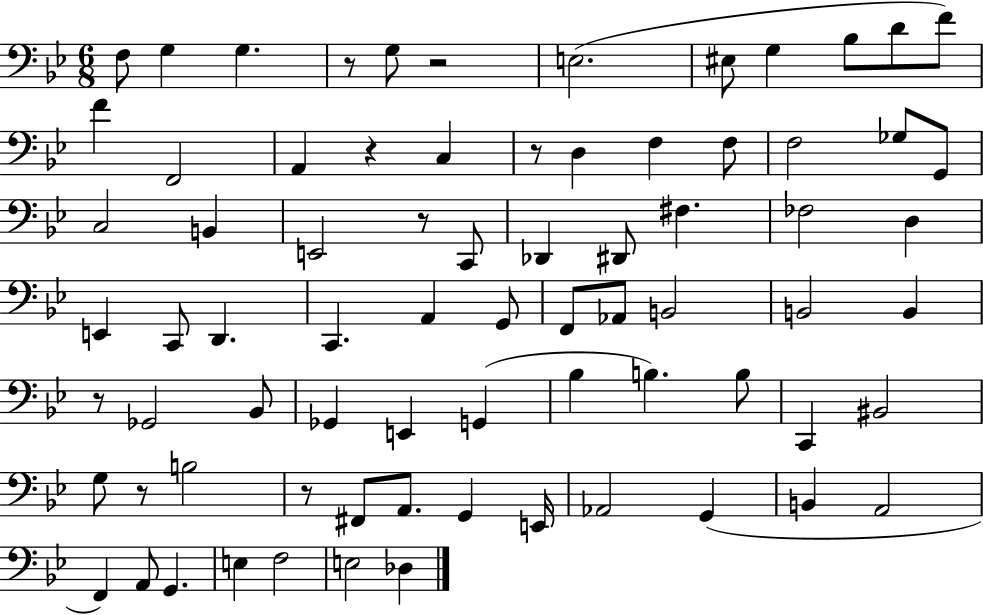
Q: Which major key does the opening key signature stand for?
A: Bb major